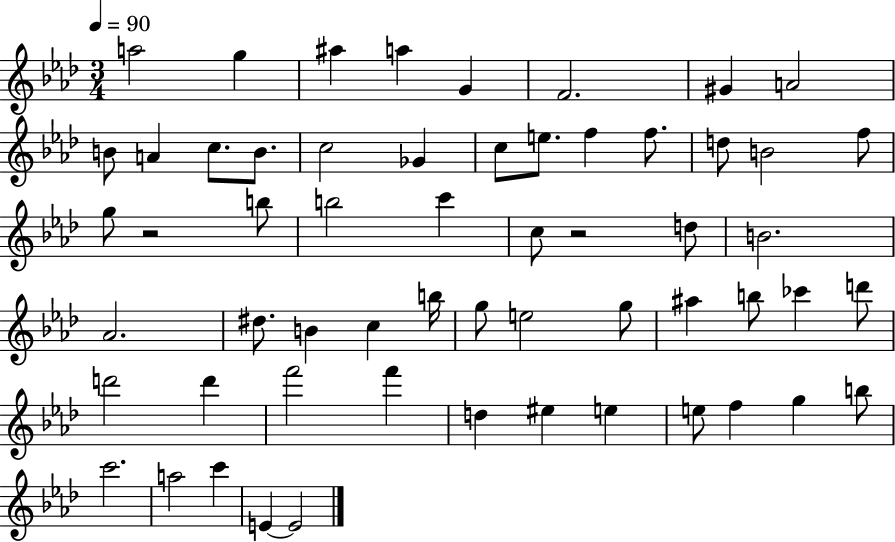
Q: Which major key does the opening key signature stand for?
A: Ab major